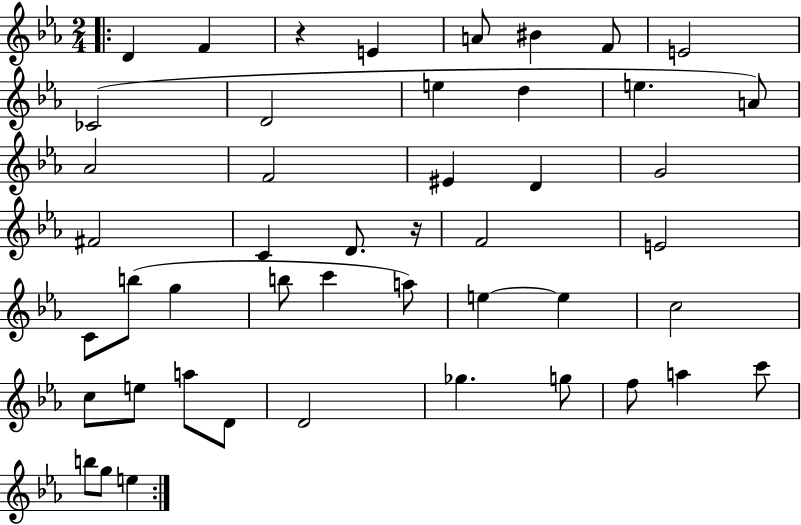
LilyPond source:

{
  \clef treble
  \numericTimeSignature
  \time 2/4
  \key ees \major
  \repeat volta 2 { \bar ".|:" d'4 f'4 | r4 e'4 | a'8 bis'4 f'8 | e'2 | \break ces'2( | d'2 | e''4 d''4 | e''4. a'8) | \break aes'2 | f'2 | eis'4 d'4 | g'2 | \break fis'2 | c'4 d'8. r16 | f'2 | e'2 | \break c'8 b''8( g''4 | b''8 c'''4 a''8) | e''4~ e''4 | c''2 | \break c''8 e''8 a''8 d'8 | d'2 | ges''4. g''8 | f''8 a''4 c'''8 | \break b''8 g''8 e''4 | }
}